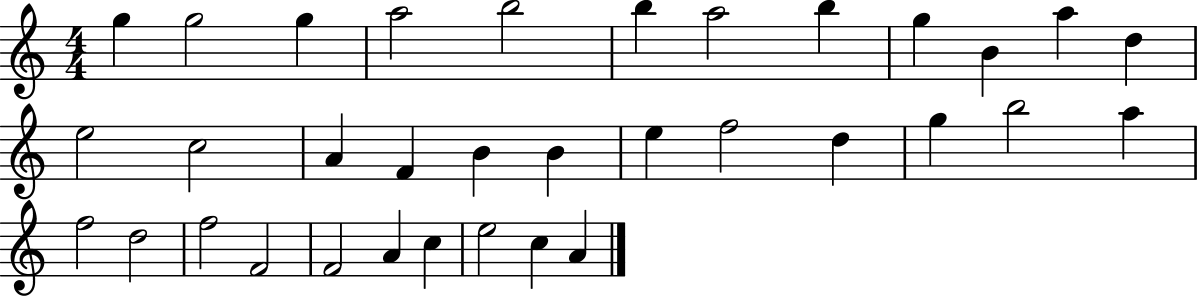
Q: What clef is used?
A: treble